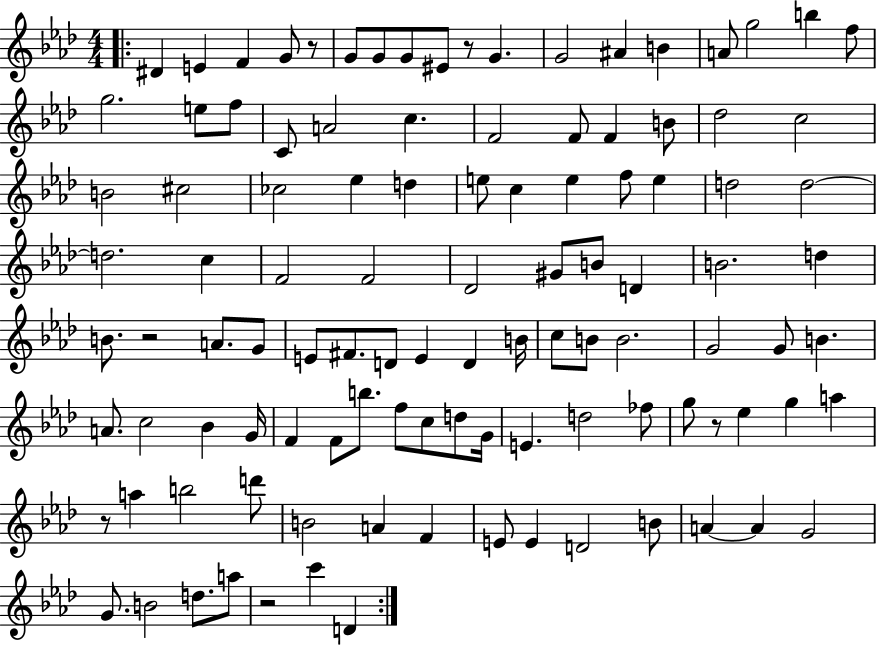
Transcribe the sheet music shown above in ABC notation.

X:1
T:
M:4/4
L:1/8
K:Ab
|: ^D2 =E2 F2 G z | G G G ^E z G3 | G4 ^A2 =B2 | =A g4 =b2 f |
g6 =e f | C =A4 c3 | F4 F F2 =B | d4 c4 |
=B4 ^c4 | _c4 e2 =d2 | =e c2 =e2 f =e2 | =d4 =d4- |
=d6 c2 | F4 F4 | D4 ^G =B =D2 | =B6 =d2 |
=B3/2 z4 =A3/2 G | =E ^F3/2 =D =E2 =D2 =B/2 | c =B =B6 | G4 G =B3 |
=A3/2 c4 B2 G/2 | F2 F =b3/2 f c =d G/2 | =E3 =d4 _f | g z e2 g2 =a2 |
z =a2 =b4 =d' | =B4 =A2 F2 | =E =E2 =D4 =B | =A2- =A2 G4 |
G3/2 =B4 =d3/2 =a | z4 c'2 =D2 :|